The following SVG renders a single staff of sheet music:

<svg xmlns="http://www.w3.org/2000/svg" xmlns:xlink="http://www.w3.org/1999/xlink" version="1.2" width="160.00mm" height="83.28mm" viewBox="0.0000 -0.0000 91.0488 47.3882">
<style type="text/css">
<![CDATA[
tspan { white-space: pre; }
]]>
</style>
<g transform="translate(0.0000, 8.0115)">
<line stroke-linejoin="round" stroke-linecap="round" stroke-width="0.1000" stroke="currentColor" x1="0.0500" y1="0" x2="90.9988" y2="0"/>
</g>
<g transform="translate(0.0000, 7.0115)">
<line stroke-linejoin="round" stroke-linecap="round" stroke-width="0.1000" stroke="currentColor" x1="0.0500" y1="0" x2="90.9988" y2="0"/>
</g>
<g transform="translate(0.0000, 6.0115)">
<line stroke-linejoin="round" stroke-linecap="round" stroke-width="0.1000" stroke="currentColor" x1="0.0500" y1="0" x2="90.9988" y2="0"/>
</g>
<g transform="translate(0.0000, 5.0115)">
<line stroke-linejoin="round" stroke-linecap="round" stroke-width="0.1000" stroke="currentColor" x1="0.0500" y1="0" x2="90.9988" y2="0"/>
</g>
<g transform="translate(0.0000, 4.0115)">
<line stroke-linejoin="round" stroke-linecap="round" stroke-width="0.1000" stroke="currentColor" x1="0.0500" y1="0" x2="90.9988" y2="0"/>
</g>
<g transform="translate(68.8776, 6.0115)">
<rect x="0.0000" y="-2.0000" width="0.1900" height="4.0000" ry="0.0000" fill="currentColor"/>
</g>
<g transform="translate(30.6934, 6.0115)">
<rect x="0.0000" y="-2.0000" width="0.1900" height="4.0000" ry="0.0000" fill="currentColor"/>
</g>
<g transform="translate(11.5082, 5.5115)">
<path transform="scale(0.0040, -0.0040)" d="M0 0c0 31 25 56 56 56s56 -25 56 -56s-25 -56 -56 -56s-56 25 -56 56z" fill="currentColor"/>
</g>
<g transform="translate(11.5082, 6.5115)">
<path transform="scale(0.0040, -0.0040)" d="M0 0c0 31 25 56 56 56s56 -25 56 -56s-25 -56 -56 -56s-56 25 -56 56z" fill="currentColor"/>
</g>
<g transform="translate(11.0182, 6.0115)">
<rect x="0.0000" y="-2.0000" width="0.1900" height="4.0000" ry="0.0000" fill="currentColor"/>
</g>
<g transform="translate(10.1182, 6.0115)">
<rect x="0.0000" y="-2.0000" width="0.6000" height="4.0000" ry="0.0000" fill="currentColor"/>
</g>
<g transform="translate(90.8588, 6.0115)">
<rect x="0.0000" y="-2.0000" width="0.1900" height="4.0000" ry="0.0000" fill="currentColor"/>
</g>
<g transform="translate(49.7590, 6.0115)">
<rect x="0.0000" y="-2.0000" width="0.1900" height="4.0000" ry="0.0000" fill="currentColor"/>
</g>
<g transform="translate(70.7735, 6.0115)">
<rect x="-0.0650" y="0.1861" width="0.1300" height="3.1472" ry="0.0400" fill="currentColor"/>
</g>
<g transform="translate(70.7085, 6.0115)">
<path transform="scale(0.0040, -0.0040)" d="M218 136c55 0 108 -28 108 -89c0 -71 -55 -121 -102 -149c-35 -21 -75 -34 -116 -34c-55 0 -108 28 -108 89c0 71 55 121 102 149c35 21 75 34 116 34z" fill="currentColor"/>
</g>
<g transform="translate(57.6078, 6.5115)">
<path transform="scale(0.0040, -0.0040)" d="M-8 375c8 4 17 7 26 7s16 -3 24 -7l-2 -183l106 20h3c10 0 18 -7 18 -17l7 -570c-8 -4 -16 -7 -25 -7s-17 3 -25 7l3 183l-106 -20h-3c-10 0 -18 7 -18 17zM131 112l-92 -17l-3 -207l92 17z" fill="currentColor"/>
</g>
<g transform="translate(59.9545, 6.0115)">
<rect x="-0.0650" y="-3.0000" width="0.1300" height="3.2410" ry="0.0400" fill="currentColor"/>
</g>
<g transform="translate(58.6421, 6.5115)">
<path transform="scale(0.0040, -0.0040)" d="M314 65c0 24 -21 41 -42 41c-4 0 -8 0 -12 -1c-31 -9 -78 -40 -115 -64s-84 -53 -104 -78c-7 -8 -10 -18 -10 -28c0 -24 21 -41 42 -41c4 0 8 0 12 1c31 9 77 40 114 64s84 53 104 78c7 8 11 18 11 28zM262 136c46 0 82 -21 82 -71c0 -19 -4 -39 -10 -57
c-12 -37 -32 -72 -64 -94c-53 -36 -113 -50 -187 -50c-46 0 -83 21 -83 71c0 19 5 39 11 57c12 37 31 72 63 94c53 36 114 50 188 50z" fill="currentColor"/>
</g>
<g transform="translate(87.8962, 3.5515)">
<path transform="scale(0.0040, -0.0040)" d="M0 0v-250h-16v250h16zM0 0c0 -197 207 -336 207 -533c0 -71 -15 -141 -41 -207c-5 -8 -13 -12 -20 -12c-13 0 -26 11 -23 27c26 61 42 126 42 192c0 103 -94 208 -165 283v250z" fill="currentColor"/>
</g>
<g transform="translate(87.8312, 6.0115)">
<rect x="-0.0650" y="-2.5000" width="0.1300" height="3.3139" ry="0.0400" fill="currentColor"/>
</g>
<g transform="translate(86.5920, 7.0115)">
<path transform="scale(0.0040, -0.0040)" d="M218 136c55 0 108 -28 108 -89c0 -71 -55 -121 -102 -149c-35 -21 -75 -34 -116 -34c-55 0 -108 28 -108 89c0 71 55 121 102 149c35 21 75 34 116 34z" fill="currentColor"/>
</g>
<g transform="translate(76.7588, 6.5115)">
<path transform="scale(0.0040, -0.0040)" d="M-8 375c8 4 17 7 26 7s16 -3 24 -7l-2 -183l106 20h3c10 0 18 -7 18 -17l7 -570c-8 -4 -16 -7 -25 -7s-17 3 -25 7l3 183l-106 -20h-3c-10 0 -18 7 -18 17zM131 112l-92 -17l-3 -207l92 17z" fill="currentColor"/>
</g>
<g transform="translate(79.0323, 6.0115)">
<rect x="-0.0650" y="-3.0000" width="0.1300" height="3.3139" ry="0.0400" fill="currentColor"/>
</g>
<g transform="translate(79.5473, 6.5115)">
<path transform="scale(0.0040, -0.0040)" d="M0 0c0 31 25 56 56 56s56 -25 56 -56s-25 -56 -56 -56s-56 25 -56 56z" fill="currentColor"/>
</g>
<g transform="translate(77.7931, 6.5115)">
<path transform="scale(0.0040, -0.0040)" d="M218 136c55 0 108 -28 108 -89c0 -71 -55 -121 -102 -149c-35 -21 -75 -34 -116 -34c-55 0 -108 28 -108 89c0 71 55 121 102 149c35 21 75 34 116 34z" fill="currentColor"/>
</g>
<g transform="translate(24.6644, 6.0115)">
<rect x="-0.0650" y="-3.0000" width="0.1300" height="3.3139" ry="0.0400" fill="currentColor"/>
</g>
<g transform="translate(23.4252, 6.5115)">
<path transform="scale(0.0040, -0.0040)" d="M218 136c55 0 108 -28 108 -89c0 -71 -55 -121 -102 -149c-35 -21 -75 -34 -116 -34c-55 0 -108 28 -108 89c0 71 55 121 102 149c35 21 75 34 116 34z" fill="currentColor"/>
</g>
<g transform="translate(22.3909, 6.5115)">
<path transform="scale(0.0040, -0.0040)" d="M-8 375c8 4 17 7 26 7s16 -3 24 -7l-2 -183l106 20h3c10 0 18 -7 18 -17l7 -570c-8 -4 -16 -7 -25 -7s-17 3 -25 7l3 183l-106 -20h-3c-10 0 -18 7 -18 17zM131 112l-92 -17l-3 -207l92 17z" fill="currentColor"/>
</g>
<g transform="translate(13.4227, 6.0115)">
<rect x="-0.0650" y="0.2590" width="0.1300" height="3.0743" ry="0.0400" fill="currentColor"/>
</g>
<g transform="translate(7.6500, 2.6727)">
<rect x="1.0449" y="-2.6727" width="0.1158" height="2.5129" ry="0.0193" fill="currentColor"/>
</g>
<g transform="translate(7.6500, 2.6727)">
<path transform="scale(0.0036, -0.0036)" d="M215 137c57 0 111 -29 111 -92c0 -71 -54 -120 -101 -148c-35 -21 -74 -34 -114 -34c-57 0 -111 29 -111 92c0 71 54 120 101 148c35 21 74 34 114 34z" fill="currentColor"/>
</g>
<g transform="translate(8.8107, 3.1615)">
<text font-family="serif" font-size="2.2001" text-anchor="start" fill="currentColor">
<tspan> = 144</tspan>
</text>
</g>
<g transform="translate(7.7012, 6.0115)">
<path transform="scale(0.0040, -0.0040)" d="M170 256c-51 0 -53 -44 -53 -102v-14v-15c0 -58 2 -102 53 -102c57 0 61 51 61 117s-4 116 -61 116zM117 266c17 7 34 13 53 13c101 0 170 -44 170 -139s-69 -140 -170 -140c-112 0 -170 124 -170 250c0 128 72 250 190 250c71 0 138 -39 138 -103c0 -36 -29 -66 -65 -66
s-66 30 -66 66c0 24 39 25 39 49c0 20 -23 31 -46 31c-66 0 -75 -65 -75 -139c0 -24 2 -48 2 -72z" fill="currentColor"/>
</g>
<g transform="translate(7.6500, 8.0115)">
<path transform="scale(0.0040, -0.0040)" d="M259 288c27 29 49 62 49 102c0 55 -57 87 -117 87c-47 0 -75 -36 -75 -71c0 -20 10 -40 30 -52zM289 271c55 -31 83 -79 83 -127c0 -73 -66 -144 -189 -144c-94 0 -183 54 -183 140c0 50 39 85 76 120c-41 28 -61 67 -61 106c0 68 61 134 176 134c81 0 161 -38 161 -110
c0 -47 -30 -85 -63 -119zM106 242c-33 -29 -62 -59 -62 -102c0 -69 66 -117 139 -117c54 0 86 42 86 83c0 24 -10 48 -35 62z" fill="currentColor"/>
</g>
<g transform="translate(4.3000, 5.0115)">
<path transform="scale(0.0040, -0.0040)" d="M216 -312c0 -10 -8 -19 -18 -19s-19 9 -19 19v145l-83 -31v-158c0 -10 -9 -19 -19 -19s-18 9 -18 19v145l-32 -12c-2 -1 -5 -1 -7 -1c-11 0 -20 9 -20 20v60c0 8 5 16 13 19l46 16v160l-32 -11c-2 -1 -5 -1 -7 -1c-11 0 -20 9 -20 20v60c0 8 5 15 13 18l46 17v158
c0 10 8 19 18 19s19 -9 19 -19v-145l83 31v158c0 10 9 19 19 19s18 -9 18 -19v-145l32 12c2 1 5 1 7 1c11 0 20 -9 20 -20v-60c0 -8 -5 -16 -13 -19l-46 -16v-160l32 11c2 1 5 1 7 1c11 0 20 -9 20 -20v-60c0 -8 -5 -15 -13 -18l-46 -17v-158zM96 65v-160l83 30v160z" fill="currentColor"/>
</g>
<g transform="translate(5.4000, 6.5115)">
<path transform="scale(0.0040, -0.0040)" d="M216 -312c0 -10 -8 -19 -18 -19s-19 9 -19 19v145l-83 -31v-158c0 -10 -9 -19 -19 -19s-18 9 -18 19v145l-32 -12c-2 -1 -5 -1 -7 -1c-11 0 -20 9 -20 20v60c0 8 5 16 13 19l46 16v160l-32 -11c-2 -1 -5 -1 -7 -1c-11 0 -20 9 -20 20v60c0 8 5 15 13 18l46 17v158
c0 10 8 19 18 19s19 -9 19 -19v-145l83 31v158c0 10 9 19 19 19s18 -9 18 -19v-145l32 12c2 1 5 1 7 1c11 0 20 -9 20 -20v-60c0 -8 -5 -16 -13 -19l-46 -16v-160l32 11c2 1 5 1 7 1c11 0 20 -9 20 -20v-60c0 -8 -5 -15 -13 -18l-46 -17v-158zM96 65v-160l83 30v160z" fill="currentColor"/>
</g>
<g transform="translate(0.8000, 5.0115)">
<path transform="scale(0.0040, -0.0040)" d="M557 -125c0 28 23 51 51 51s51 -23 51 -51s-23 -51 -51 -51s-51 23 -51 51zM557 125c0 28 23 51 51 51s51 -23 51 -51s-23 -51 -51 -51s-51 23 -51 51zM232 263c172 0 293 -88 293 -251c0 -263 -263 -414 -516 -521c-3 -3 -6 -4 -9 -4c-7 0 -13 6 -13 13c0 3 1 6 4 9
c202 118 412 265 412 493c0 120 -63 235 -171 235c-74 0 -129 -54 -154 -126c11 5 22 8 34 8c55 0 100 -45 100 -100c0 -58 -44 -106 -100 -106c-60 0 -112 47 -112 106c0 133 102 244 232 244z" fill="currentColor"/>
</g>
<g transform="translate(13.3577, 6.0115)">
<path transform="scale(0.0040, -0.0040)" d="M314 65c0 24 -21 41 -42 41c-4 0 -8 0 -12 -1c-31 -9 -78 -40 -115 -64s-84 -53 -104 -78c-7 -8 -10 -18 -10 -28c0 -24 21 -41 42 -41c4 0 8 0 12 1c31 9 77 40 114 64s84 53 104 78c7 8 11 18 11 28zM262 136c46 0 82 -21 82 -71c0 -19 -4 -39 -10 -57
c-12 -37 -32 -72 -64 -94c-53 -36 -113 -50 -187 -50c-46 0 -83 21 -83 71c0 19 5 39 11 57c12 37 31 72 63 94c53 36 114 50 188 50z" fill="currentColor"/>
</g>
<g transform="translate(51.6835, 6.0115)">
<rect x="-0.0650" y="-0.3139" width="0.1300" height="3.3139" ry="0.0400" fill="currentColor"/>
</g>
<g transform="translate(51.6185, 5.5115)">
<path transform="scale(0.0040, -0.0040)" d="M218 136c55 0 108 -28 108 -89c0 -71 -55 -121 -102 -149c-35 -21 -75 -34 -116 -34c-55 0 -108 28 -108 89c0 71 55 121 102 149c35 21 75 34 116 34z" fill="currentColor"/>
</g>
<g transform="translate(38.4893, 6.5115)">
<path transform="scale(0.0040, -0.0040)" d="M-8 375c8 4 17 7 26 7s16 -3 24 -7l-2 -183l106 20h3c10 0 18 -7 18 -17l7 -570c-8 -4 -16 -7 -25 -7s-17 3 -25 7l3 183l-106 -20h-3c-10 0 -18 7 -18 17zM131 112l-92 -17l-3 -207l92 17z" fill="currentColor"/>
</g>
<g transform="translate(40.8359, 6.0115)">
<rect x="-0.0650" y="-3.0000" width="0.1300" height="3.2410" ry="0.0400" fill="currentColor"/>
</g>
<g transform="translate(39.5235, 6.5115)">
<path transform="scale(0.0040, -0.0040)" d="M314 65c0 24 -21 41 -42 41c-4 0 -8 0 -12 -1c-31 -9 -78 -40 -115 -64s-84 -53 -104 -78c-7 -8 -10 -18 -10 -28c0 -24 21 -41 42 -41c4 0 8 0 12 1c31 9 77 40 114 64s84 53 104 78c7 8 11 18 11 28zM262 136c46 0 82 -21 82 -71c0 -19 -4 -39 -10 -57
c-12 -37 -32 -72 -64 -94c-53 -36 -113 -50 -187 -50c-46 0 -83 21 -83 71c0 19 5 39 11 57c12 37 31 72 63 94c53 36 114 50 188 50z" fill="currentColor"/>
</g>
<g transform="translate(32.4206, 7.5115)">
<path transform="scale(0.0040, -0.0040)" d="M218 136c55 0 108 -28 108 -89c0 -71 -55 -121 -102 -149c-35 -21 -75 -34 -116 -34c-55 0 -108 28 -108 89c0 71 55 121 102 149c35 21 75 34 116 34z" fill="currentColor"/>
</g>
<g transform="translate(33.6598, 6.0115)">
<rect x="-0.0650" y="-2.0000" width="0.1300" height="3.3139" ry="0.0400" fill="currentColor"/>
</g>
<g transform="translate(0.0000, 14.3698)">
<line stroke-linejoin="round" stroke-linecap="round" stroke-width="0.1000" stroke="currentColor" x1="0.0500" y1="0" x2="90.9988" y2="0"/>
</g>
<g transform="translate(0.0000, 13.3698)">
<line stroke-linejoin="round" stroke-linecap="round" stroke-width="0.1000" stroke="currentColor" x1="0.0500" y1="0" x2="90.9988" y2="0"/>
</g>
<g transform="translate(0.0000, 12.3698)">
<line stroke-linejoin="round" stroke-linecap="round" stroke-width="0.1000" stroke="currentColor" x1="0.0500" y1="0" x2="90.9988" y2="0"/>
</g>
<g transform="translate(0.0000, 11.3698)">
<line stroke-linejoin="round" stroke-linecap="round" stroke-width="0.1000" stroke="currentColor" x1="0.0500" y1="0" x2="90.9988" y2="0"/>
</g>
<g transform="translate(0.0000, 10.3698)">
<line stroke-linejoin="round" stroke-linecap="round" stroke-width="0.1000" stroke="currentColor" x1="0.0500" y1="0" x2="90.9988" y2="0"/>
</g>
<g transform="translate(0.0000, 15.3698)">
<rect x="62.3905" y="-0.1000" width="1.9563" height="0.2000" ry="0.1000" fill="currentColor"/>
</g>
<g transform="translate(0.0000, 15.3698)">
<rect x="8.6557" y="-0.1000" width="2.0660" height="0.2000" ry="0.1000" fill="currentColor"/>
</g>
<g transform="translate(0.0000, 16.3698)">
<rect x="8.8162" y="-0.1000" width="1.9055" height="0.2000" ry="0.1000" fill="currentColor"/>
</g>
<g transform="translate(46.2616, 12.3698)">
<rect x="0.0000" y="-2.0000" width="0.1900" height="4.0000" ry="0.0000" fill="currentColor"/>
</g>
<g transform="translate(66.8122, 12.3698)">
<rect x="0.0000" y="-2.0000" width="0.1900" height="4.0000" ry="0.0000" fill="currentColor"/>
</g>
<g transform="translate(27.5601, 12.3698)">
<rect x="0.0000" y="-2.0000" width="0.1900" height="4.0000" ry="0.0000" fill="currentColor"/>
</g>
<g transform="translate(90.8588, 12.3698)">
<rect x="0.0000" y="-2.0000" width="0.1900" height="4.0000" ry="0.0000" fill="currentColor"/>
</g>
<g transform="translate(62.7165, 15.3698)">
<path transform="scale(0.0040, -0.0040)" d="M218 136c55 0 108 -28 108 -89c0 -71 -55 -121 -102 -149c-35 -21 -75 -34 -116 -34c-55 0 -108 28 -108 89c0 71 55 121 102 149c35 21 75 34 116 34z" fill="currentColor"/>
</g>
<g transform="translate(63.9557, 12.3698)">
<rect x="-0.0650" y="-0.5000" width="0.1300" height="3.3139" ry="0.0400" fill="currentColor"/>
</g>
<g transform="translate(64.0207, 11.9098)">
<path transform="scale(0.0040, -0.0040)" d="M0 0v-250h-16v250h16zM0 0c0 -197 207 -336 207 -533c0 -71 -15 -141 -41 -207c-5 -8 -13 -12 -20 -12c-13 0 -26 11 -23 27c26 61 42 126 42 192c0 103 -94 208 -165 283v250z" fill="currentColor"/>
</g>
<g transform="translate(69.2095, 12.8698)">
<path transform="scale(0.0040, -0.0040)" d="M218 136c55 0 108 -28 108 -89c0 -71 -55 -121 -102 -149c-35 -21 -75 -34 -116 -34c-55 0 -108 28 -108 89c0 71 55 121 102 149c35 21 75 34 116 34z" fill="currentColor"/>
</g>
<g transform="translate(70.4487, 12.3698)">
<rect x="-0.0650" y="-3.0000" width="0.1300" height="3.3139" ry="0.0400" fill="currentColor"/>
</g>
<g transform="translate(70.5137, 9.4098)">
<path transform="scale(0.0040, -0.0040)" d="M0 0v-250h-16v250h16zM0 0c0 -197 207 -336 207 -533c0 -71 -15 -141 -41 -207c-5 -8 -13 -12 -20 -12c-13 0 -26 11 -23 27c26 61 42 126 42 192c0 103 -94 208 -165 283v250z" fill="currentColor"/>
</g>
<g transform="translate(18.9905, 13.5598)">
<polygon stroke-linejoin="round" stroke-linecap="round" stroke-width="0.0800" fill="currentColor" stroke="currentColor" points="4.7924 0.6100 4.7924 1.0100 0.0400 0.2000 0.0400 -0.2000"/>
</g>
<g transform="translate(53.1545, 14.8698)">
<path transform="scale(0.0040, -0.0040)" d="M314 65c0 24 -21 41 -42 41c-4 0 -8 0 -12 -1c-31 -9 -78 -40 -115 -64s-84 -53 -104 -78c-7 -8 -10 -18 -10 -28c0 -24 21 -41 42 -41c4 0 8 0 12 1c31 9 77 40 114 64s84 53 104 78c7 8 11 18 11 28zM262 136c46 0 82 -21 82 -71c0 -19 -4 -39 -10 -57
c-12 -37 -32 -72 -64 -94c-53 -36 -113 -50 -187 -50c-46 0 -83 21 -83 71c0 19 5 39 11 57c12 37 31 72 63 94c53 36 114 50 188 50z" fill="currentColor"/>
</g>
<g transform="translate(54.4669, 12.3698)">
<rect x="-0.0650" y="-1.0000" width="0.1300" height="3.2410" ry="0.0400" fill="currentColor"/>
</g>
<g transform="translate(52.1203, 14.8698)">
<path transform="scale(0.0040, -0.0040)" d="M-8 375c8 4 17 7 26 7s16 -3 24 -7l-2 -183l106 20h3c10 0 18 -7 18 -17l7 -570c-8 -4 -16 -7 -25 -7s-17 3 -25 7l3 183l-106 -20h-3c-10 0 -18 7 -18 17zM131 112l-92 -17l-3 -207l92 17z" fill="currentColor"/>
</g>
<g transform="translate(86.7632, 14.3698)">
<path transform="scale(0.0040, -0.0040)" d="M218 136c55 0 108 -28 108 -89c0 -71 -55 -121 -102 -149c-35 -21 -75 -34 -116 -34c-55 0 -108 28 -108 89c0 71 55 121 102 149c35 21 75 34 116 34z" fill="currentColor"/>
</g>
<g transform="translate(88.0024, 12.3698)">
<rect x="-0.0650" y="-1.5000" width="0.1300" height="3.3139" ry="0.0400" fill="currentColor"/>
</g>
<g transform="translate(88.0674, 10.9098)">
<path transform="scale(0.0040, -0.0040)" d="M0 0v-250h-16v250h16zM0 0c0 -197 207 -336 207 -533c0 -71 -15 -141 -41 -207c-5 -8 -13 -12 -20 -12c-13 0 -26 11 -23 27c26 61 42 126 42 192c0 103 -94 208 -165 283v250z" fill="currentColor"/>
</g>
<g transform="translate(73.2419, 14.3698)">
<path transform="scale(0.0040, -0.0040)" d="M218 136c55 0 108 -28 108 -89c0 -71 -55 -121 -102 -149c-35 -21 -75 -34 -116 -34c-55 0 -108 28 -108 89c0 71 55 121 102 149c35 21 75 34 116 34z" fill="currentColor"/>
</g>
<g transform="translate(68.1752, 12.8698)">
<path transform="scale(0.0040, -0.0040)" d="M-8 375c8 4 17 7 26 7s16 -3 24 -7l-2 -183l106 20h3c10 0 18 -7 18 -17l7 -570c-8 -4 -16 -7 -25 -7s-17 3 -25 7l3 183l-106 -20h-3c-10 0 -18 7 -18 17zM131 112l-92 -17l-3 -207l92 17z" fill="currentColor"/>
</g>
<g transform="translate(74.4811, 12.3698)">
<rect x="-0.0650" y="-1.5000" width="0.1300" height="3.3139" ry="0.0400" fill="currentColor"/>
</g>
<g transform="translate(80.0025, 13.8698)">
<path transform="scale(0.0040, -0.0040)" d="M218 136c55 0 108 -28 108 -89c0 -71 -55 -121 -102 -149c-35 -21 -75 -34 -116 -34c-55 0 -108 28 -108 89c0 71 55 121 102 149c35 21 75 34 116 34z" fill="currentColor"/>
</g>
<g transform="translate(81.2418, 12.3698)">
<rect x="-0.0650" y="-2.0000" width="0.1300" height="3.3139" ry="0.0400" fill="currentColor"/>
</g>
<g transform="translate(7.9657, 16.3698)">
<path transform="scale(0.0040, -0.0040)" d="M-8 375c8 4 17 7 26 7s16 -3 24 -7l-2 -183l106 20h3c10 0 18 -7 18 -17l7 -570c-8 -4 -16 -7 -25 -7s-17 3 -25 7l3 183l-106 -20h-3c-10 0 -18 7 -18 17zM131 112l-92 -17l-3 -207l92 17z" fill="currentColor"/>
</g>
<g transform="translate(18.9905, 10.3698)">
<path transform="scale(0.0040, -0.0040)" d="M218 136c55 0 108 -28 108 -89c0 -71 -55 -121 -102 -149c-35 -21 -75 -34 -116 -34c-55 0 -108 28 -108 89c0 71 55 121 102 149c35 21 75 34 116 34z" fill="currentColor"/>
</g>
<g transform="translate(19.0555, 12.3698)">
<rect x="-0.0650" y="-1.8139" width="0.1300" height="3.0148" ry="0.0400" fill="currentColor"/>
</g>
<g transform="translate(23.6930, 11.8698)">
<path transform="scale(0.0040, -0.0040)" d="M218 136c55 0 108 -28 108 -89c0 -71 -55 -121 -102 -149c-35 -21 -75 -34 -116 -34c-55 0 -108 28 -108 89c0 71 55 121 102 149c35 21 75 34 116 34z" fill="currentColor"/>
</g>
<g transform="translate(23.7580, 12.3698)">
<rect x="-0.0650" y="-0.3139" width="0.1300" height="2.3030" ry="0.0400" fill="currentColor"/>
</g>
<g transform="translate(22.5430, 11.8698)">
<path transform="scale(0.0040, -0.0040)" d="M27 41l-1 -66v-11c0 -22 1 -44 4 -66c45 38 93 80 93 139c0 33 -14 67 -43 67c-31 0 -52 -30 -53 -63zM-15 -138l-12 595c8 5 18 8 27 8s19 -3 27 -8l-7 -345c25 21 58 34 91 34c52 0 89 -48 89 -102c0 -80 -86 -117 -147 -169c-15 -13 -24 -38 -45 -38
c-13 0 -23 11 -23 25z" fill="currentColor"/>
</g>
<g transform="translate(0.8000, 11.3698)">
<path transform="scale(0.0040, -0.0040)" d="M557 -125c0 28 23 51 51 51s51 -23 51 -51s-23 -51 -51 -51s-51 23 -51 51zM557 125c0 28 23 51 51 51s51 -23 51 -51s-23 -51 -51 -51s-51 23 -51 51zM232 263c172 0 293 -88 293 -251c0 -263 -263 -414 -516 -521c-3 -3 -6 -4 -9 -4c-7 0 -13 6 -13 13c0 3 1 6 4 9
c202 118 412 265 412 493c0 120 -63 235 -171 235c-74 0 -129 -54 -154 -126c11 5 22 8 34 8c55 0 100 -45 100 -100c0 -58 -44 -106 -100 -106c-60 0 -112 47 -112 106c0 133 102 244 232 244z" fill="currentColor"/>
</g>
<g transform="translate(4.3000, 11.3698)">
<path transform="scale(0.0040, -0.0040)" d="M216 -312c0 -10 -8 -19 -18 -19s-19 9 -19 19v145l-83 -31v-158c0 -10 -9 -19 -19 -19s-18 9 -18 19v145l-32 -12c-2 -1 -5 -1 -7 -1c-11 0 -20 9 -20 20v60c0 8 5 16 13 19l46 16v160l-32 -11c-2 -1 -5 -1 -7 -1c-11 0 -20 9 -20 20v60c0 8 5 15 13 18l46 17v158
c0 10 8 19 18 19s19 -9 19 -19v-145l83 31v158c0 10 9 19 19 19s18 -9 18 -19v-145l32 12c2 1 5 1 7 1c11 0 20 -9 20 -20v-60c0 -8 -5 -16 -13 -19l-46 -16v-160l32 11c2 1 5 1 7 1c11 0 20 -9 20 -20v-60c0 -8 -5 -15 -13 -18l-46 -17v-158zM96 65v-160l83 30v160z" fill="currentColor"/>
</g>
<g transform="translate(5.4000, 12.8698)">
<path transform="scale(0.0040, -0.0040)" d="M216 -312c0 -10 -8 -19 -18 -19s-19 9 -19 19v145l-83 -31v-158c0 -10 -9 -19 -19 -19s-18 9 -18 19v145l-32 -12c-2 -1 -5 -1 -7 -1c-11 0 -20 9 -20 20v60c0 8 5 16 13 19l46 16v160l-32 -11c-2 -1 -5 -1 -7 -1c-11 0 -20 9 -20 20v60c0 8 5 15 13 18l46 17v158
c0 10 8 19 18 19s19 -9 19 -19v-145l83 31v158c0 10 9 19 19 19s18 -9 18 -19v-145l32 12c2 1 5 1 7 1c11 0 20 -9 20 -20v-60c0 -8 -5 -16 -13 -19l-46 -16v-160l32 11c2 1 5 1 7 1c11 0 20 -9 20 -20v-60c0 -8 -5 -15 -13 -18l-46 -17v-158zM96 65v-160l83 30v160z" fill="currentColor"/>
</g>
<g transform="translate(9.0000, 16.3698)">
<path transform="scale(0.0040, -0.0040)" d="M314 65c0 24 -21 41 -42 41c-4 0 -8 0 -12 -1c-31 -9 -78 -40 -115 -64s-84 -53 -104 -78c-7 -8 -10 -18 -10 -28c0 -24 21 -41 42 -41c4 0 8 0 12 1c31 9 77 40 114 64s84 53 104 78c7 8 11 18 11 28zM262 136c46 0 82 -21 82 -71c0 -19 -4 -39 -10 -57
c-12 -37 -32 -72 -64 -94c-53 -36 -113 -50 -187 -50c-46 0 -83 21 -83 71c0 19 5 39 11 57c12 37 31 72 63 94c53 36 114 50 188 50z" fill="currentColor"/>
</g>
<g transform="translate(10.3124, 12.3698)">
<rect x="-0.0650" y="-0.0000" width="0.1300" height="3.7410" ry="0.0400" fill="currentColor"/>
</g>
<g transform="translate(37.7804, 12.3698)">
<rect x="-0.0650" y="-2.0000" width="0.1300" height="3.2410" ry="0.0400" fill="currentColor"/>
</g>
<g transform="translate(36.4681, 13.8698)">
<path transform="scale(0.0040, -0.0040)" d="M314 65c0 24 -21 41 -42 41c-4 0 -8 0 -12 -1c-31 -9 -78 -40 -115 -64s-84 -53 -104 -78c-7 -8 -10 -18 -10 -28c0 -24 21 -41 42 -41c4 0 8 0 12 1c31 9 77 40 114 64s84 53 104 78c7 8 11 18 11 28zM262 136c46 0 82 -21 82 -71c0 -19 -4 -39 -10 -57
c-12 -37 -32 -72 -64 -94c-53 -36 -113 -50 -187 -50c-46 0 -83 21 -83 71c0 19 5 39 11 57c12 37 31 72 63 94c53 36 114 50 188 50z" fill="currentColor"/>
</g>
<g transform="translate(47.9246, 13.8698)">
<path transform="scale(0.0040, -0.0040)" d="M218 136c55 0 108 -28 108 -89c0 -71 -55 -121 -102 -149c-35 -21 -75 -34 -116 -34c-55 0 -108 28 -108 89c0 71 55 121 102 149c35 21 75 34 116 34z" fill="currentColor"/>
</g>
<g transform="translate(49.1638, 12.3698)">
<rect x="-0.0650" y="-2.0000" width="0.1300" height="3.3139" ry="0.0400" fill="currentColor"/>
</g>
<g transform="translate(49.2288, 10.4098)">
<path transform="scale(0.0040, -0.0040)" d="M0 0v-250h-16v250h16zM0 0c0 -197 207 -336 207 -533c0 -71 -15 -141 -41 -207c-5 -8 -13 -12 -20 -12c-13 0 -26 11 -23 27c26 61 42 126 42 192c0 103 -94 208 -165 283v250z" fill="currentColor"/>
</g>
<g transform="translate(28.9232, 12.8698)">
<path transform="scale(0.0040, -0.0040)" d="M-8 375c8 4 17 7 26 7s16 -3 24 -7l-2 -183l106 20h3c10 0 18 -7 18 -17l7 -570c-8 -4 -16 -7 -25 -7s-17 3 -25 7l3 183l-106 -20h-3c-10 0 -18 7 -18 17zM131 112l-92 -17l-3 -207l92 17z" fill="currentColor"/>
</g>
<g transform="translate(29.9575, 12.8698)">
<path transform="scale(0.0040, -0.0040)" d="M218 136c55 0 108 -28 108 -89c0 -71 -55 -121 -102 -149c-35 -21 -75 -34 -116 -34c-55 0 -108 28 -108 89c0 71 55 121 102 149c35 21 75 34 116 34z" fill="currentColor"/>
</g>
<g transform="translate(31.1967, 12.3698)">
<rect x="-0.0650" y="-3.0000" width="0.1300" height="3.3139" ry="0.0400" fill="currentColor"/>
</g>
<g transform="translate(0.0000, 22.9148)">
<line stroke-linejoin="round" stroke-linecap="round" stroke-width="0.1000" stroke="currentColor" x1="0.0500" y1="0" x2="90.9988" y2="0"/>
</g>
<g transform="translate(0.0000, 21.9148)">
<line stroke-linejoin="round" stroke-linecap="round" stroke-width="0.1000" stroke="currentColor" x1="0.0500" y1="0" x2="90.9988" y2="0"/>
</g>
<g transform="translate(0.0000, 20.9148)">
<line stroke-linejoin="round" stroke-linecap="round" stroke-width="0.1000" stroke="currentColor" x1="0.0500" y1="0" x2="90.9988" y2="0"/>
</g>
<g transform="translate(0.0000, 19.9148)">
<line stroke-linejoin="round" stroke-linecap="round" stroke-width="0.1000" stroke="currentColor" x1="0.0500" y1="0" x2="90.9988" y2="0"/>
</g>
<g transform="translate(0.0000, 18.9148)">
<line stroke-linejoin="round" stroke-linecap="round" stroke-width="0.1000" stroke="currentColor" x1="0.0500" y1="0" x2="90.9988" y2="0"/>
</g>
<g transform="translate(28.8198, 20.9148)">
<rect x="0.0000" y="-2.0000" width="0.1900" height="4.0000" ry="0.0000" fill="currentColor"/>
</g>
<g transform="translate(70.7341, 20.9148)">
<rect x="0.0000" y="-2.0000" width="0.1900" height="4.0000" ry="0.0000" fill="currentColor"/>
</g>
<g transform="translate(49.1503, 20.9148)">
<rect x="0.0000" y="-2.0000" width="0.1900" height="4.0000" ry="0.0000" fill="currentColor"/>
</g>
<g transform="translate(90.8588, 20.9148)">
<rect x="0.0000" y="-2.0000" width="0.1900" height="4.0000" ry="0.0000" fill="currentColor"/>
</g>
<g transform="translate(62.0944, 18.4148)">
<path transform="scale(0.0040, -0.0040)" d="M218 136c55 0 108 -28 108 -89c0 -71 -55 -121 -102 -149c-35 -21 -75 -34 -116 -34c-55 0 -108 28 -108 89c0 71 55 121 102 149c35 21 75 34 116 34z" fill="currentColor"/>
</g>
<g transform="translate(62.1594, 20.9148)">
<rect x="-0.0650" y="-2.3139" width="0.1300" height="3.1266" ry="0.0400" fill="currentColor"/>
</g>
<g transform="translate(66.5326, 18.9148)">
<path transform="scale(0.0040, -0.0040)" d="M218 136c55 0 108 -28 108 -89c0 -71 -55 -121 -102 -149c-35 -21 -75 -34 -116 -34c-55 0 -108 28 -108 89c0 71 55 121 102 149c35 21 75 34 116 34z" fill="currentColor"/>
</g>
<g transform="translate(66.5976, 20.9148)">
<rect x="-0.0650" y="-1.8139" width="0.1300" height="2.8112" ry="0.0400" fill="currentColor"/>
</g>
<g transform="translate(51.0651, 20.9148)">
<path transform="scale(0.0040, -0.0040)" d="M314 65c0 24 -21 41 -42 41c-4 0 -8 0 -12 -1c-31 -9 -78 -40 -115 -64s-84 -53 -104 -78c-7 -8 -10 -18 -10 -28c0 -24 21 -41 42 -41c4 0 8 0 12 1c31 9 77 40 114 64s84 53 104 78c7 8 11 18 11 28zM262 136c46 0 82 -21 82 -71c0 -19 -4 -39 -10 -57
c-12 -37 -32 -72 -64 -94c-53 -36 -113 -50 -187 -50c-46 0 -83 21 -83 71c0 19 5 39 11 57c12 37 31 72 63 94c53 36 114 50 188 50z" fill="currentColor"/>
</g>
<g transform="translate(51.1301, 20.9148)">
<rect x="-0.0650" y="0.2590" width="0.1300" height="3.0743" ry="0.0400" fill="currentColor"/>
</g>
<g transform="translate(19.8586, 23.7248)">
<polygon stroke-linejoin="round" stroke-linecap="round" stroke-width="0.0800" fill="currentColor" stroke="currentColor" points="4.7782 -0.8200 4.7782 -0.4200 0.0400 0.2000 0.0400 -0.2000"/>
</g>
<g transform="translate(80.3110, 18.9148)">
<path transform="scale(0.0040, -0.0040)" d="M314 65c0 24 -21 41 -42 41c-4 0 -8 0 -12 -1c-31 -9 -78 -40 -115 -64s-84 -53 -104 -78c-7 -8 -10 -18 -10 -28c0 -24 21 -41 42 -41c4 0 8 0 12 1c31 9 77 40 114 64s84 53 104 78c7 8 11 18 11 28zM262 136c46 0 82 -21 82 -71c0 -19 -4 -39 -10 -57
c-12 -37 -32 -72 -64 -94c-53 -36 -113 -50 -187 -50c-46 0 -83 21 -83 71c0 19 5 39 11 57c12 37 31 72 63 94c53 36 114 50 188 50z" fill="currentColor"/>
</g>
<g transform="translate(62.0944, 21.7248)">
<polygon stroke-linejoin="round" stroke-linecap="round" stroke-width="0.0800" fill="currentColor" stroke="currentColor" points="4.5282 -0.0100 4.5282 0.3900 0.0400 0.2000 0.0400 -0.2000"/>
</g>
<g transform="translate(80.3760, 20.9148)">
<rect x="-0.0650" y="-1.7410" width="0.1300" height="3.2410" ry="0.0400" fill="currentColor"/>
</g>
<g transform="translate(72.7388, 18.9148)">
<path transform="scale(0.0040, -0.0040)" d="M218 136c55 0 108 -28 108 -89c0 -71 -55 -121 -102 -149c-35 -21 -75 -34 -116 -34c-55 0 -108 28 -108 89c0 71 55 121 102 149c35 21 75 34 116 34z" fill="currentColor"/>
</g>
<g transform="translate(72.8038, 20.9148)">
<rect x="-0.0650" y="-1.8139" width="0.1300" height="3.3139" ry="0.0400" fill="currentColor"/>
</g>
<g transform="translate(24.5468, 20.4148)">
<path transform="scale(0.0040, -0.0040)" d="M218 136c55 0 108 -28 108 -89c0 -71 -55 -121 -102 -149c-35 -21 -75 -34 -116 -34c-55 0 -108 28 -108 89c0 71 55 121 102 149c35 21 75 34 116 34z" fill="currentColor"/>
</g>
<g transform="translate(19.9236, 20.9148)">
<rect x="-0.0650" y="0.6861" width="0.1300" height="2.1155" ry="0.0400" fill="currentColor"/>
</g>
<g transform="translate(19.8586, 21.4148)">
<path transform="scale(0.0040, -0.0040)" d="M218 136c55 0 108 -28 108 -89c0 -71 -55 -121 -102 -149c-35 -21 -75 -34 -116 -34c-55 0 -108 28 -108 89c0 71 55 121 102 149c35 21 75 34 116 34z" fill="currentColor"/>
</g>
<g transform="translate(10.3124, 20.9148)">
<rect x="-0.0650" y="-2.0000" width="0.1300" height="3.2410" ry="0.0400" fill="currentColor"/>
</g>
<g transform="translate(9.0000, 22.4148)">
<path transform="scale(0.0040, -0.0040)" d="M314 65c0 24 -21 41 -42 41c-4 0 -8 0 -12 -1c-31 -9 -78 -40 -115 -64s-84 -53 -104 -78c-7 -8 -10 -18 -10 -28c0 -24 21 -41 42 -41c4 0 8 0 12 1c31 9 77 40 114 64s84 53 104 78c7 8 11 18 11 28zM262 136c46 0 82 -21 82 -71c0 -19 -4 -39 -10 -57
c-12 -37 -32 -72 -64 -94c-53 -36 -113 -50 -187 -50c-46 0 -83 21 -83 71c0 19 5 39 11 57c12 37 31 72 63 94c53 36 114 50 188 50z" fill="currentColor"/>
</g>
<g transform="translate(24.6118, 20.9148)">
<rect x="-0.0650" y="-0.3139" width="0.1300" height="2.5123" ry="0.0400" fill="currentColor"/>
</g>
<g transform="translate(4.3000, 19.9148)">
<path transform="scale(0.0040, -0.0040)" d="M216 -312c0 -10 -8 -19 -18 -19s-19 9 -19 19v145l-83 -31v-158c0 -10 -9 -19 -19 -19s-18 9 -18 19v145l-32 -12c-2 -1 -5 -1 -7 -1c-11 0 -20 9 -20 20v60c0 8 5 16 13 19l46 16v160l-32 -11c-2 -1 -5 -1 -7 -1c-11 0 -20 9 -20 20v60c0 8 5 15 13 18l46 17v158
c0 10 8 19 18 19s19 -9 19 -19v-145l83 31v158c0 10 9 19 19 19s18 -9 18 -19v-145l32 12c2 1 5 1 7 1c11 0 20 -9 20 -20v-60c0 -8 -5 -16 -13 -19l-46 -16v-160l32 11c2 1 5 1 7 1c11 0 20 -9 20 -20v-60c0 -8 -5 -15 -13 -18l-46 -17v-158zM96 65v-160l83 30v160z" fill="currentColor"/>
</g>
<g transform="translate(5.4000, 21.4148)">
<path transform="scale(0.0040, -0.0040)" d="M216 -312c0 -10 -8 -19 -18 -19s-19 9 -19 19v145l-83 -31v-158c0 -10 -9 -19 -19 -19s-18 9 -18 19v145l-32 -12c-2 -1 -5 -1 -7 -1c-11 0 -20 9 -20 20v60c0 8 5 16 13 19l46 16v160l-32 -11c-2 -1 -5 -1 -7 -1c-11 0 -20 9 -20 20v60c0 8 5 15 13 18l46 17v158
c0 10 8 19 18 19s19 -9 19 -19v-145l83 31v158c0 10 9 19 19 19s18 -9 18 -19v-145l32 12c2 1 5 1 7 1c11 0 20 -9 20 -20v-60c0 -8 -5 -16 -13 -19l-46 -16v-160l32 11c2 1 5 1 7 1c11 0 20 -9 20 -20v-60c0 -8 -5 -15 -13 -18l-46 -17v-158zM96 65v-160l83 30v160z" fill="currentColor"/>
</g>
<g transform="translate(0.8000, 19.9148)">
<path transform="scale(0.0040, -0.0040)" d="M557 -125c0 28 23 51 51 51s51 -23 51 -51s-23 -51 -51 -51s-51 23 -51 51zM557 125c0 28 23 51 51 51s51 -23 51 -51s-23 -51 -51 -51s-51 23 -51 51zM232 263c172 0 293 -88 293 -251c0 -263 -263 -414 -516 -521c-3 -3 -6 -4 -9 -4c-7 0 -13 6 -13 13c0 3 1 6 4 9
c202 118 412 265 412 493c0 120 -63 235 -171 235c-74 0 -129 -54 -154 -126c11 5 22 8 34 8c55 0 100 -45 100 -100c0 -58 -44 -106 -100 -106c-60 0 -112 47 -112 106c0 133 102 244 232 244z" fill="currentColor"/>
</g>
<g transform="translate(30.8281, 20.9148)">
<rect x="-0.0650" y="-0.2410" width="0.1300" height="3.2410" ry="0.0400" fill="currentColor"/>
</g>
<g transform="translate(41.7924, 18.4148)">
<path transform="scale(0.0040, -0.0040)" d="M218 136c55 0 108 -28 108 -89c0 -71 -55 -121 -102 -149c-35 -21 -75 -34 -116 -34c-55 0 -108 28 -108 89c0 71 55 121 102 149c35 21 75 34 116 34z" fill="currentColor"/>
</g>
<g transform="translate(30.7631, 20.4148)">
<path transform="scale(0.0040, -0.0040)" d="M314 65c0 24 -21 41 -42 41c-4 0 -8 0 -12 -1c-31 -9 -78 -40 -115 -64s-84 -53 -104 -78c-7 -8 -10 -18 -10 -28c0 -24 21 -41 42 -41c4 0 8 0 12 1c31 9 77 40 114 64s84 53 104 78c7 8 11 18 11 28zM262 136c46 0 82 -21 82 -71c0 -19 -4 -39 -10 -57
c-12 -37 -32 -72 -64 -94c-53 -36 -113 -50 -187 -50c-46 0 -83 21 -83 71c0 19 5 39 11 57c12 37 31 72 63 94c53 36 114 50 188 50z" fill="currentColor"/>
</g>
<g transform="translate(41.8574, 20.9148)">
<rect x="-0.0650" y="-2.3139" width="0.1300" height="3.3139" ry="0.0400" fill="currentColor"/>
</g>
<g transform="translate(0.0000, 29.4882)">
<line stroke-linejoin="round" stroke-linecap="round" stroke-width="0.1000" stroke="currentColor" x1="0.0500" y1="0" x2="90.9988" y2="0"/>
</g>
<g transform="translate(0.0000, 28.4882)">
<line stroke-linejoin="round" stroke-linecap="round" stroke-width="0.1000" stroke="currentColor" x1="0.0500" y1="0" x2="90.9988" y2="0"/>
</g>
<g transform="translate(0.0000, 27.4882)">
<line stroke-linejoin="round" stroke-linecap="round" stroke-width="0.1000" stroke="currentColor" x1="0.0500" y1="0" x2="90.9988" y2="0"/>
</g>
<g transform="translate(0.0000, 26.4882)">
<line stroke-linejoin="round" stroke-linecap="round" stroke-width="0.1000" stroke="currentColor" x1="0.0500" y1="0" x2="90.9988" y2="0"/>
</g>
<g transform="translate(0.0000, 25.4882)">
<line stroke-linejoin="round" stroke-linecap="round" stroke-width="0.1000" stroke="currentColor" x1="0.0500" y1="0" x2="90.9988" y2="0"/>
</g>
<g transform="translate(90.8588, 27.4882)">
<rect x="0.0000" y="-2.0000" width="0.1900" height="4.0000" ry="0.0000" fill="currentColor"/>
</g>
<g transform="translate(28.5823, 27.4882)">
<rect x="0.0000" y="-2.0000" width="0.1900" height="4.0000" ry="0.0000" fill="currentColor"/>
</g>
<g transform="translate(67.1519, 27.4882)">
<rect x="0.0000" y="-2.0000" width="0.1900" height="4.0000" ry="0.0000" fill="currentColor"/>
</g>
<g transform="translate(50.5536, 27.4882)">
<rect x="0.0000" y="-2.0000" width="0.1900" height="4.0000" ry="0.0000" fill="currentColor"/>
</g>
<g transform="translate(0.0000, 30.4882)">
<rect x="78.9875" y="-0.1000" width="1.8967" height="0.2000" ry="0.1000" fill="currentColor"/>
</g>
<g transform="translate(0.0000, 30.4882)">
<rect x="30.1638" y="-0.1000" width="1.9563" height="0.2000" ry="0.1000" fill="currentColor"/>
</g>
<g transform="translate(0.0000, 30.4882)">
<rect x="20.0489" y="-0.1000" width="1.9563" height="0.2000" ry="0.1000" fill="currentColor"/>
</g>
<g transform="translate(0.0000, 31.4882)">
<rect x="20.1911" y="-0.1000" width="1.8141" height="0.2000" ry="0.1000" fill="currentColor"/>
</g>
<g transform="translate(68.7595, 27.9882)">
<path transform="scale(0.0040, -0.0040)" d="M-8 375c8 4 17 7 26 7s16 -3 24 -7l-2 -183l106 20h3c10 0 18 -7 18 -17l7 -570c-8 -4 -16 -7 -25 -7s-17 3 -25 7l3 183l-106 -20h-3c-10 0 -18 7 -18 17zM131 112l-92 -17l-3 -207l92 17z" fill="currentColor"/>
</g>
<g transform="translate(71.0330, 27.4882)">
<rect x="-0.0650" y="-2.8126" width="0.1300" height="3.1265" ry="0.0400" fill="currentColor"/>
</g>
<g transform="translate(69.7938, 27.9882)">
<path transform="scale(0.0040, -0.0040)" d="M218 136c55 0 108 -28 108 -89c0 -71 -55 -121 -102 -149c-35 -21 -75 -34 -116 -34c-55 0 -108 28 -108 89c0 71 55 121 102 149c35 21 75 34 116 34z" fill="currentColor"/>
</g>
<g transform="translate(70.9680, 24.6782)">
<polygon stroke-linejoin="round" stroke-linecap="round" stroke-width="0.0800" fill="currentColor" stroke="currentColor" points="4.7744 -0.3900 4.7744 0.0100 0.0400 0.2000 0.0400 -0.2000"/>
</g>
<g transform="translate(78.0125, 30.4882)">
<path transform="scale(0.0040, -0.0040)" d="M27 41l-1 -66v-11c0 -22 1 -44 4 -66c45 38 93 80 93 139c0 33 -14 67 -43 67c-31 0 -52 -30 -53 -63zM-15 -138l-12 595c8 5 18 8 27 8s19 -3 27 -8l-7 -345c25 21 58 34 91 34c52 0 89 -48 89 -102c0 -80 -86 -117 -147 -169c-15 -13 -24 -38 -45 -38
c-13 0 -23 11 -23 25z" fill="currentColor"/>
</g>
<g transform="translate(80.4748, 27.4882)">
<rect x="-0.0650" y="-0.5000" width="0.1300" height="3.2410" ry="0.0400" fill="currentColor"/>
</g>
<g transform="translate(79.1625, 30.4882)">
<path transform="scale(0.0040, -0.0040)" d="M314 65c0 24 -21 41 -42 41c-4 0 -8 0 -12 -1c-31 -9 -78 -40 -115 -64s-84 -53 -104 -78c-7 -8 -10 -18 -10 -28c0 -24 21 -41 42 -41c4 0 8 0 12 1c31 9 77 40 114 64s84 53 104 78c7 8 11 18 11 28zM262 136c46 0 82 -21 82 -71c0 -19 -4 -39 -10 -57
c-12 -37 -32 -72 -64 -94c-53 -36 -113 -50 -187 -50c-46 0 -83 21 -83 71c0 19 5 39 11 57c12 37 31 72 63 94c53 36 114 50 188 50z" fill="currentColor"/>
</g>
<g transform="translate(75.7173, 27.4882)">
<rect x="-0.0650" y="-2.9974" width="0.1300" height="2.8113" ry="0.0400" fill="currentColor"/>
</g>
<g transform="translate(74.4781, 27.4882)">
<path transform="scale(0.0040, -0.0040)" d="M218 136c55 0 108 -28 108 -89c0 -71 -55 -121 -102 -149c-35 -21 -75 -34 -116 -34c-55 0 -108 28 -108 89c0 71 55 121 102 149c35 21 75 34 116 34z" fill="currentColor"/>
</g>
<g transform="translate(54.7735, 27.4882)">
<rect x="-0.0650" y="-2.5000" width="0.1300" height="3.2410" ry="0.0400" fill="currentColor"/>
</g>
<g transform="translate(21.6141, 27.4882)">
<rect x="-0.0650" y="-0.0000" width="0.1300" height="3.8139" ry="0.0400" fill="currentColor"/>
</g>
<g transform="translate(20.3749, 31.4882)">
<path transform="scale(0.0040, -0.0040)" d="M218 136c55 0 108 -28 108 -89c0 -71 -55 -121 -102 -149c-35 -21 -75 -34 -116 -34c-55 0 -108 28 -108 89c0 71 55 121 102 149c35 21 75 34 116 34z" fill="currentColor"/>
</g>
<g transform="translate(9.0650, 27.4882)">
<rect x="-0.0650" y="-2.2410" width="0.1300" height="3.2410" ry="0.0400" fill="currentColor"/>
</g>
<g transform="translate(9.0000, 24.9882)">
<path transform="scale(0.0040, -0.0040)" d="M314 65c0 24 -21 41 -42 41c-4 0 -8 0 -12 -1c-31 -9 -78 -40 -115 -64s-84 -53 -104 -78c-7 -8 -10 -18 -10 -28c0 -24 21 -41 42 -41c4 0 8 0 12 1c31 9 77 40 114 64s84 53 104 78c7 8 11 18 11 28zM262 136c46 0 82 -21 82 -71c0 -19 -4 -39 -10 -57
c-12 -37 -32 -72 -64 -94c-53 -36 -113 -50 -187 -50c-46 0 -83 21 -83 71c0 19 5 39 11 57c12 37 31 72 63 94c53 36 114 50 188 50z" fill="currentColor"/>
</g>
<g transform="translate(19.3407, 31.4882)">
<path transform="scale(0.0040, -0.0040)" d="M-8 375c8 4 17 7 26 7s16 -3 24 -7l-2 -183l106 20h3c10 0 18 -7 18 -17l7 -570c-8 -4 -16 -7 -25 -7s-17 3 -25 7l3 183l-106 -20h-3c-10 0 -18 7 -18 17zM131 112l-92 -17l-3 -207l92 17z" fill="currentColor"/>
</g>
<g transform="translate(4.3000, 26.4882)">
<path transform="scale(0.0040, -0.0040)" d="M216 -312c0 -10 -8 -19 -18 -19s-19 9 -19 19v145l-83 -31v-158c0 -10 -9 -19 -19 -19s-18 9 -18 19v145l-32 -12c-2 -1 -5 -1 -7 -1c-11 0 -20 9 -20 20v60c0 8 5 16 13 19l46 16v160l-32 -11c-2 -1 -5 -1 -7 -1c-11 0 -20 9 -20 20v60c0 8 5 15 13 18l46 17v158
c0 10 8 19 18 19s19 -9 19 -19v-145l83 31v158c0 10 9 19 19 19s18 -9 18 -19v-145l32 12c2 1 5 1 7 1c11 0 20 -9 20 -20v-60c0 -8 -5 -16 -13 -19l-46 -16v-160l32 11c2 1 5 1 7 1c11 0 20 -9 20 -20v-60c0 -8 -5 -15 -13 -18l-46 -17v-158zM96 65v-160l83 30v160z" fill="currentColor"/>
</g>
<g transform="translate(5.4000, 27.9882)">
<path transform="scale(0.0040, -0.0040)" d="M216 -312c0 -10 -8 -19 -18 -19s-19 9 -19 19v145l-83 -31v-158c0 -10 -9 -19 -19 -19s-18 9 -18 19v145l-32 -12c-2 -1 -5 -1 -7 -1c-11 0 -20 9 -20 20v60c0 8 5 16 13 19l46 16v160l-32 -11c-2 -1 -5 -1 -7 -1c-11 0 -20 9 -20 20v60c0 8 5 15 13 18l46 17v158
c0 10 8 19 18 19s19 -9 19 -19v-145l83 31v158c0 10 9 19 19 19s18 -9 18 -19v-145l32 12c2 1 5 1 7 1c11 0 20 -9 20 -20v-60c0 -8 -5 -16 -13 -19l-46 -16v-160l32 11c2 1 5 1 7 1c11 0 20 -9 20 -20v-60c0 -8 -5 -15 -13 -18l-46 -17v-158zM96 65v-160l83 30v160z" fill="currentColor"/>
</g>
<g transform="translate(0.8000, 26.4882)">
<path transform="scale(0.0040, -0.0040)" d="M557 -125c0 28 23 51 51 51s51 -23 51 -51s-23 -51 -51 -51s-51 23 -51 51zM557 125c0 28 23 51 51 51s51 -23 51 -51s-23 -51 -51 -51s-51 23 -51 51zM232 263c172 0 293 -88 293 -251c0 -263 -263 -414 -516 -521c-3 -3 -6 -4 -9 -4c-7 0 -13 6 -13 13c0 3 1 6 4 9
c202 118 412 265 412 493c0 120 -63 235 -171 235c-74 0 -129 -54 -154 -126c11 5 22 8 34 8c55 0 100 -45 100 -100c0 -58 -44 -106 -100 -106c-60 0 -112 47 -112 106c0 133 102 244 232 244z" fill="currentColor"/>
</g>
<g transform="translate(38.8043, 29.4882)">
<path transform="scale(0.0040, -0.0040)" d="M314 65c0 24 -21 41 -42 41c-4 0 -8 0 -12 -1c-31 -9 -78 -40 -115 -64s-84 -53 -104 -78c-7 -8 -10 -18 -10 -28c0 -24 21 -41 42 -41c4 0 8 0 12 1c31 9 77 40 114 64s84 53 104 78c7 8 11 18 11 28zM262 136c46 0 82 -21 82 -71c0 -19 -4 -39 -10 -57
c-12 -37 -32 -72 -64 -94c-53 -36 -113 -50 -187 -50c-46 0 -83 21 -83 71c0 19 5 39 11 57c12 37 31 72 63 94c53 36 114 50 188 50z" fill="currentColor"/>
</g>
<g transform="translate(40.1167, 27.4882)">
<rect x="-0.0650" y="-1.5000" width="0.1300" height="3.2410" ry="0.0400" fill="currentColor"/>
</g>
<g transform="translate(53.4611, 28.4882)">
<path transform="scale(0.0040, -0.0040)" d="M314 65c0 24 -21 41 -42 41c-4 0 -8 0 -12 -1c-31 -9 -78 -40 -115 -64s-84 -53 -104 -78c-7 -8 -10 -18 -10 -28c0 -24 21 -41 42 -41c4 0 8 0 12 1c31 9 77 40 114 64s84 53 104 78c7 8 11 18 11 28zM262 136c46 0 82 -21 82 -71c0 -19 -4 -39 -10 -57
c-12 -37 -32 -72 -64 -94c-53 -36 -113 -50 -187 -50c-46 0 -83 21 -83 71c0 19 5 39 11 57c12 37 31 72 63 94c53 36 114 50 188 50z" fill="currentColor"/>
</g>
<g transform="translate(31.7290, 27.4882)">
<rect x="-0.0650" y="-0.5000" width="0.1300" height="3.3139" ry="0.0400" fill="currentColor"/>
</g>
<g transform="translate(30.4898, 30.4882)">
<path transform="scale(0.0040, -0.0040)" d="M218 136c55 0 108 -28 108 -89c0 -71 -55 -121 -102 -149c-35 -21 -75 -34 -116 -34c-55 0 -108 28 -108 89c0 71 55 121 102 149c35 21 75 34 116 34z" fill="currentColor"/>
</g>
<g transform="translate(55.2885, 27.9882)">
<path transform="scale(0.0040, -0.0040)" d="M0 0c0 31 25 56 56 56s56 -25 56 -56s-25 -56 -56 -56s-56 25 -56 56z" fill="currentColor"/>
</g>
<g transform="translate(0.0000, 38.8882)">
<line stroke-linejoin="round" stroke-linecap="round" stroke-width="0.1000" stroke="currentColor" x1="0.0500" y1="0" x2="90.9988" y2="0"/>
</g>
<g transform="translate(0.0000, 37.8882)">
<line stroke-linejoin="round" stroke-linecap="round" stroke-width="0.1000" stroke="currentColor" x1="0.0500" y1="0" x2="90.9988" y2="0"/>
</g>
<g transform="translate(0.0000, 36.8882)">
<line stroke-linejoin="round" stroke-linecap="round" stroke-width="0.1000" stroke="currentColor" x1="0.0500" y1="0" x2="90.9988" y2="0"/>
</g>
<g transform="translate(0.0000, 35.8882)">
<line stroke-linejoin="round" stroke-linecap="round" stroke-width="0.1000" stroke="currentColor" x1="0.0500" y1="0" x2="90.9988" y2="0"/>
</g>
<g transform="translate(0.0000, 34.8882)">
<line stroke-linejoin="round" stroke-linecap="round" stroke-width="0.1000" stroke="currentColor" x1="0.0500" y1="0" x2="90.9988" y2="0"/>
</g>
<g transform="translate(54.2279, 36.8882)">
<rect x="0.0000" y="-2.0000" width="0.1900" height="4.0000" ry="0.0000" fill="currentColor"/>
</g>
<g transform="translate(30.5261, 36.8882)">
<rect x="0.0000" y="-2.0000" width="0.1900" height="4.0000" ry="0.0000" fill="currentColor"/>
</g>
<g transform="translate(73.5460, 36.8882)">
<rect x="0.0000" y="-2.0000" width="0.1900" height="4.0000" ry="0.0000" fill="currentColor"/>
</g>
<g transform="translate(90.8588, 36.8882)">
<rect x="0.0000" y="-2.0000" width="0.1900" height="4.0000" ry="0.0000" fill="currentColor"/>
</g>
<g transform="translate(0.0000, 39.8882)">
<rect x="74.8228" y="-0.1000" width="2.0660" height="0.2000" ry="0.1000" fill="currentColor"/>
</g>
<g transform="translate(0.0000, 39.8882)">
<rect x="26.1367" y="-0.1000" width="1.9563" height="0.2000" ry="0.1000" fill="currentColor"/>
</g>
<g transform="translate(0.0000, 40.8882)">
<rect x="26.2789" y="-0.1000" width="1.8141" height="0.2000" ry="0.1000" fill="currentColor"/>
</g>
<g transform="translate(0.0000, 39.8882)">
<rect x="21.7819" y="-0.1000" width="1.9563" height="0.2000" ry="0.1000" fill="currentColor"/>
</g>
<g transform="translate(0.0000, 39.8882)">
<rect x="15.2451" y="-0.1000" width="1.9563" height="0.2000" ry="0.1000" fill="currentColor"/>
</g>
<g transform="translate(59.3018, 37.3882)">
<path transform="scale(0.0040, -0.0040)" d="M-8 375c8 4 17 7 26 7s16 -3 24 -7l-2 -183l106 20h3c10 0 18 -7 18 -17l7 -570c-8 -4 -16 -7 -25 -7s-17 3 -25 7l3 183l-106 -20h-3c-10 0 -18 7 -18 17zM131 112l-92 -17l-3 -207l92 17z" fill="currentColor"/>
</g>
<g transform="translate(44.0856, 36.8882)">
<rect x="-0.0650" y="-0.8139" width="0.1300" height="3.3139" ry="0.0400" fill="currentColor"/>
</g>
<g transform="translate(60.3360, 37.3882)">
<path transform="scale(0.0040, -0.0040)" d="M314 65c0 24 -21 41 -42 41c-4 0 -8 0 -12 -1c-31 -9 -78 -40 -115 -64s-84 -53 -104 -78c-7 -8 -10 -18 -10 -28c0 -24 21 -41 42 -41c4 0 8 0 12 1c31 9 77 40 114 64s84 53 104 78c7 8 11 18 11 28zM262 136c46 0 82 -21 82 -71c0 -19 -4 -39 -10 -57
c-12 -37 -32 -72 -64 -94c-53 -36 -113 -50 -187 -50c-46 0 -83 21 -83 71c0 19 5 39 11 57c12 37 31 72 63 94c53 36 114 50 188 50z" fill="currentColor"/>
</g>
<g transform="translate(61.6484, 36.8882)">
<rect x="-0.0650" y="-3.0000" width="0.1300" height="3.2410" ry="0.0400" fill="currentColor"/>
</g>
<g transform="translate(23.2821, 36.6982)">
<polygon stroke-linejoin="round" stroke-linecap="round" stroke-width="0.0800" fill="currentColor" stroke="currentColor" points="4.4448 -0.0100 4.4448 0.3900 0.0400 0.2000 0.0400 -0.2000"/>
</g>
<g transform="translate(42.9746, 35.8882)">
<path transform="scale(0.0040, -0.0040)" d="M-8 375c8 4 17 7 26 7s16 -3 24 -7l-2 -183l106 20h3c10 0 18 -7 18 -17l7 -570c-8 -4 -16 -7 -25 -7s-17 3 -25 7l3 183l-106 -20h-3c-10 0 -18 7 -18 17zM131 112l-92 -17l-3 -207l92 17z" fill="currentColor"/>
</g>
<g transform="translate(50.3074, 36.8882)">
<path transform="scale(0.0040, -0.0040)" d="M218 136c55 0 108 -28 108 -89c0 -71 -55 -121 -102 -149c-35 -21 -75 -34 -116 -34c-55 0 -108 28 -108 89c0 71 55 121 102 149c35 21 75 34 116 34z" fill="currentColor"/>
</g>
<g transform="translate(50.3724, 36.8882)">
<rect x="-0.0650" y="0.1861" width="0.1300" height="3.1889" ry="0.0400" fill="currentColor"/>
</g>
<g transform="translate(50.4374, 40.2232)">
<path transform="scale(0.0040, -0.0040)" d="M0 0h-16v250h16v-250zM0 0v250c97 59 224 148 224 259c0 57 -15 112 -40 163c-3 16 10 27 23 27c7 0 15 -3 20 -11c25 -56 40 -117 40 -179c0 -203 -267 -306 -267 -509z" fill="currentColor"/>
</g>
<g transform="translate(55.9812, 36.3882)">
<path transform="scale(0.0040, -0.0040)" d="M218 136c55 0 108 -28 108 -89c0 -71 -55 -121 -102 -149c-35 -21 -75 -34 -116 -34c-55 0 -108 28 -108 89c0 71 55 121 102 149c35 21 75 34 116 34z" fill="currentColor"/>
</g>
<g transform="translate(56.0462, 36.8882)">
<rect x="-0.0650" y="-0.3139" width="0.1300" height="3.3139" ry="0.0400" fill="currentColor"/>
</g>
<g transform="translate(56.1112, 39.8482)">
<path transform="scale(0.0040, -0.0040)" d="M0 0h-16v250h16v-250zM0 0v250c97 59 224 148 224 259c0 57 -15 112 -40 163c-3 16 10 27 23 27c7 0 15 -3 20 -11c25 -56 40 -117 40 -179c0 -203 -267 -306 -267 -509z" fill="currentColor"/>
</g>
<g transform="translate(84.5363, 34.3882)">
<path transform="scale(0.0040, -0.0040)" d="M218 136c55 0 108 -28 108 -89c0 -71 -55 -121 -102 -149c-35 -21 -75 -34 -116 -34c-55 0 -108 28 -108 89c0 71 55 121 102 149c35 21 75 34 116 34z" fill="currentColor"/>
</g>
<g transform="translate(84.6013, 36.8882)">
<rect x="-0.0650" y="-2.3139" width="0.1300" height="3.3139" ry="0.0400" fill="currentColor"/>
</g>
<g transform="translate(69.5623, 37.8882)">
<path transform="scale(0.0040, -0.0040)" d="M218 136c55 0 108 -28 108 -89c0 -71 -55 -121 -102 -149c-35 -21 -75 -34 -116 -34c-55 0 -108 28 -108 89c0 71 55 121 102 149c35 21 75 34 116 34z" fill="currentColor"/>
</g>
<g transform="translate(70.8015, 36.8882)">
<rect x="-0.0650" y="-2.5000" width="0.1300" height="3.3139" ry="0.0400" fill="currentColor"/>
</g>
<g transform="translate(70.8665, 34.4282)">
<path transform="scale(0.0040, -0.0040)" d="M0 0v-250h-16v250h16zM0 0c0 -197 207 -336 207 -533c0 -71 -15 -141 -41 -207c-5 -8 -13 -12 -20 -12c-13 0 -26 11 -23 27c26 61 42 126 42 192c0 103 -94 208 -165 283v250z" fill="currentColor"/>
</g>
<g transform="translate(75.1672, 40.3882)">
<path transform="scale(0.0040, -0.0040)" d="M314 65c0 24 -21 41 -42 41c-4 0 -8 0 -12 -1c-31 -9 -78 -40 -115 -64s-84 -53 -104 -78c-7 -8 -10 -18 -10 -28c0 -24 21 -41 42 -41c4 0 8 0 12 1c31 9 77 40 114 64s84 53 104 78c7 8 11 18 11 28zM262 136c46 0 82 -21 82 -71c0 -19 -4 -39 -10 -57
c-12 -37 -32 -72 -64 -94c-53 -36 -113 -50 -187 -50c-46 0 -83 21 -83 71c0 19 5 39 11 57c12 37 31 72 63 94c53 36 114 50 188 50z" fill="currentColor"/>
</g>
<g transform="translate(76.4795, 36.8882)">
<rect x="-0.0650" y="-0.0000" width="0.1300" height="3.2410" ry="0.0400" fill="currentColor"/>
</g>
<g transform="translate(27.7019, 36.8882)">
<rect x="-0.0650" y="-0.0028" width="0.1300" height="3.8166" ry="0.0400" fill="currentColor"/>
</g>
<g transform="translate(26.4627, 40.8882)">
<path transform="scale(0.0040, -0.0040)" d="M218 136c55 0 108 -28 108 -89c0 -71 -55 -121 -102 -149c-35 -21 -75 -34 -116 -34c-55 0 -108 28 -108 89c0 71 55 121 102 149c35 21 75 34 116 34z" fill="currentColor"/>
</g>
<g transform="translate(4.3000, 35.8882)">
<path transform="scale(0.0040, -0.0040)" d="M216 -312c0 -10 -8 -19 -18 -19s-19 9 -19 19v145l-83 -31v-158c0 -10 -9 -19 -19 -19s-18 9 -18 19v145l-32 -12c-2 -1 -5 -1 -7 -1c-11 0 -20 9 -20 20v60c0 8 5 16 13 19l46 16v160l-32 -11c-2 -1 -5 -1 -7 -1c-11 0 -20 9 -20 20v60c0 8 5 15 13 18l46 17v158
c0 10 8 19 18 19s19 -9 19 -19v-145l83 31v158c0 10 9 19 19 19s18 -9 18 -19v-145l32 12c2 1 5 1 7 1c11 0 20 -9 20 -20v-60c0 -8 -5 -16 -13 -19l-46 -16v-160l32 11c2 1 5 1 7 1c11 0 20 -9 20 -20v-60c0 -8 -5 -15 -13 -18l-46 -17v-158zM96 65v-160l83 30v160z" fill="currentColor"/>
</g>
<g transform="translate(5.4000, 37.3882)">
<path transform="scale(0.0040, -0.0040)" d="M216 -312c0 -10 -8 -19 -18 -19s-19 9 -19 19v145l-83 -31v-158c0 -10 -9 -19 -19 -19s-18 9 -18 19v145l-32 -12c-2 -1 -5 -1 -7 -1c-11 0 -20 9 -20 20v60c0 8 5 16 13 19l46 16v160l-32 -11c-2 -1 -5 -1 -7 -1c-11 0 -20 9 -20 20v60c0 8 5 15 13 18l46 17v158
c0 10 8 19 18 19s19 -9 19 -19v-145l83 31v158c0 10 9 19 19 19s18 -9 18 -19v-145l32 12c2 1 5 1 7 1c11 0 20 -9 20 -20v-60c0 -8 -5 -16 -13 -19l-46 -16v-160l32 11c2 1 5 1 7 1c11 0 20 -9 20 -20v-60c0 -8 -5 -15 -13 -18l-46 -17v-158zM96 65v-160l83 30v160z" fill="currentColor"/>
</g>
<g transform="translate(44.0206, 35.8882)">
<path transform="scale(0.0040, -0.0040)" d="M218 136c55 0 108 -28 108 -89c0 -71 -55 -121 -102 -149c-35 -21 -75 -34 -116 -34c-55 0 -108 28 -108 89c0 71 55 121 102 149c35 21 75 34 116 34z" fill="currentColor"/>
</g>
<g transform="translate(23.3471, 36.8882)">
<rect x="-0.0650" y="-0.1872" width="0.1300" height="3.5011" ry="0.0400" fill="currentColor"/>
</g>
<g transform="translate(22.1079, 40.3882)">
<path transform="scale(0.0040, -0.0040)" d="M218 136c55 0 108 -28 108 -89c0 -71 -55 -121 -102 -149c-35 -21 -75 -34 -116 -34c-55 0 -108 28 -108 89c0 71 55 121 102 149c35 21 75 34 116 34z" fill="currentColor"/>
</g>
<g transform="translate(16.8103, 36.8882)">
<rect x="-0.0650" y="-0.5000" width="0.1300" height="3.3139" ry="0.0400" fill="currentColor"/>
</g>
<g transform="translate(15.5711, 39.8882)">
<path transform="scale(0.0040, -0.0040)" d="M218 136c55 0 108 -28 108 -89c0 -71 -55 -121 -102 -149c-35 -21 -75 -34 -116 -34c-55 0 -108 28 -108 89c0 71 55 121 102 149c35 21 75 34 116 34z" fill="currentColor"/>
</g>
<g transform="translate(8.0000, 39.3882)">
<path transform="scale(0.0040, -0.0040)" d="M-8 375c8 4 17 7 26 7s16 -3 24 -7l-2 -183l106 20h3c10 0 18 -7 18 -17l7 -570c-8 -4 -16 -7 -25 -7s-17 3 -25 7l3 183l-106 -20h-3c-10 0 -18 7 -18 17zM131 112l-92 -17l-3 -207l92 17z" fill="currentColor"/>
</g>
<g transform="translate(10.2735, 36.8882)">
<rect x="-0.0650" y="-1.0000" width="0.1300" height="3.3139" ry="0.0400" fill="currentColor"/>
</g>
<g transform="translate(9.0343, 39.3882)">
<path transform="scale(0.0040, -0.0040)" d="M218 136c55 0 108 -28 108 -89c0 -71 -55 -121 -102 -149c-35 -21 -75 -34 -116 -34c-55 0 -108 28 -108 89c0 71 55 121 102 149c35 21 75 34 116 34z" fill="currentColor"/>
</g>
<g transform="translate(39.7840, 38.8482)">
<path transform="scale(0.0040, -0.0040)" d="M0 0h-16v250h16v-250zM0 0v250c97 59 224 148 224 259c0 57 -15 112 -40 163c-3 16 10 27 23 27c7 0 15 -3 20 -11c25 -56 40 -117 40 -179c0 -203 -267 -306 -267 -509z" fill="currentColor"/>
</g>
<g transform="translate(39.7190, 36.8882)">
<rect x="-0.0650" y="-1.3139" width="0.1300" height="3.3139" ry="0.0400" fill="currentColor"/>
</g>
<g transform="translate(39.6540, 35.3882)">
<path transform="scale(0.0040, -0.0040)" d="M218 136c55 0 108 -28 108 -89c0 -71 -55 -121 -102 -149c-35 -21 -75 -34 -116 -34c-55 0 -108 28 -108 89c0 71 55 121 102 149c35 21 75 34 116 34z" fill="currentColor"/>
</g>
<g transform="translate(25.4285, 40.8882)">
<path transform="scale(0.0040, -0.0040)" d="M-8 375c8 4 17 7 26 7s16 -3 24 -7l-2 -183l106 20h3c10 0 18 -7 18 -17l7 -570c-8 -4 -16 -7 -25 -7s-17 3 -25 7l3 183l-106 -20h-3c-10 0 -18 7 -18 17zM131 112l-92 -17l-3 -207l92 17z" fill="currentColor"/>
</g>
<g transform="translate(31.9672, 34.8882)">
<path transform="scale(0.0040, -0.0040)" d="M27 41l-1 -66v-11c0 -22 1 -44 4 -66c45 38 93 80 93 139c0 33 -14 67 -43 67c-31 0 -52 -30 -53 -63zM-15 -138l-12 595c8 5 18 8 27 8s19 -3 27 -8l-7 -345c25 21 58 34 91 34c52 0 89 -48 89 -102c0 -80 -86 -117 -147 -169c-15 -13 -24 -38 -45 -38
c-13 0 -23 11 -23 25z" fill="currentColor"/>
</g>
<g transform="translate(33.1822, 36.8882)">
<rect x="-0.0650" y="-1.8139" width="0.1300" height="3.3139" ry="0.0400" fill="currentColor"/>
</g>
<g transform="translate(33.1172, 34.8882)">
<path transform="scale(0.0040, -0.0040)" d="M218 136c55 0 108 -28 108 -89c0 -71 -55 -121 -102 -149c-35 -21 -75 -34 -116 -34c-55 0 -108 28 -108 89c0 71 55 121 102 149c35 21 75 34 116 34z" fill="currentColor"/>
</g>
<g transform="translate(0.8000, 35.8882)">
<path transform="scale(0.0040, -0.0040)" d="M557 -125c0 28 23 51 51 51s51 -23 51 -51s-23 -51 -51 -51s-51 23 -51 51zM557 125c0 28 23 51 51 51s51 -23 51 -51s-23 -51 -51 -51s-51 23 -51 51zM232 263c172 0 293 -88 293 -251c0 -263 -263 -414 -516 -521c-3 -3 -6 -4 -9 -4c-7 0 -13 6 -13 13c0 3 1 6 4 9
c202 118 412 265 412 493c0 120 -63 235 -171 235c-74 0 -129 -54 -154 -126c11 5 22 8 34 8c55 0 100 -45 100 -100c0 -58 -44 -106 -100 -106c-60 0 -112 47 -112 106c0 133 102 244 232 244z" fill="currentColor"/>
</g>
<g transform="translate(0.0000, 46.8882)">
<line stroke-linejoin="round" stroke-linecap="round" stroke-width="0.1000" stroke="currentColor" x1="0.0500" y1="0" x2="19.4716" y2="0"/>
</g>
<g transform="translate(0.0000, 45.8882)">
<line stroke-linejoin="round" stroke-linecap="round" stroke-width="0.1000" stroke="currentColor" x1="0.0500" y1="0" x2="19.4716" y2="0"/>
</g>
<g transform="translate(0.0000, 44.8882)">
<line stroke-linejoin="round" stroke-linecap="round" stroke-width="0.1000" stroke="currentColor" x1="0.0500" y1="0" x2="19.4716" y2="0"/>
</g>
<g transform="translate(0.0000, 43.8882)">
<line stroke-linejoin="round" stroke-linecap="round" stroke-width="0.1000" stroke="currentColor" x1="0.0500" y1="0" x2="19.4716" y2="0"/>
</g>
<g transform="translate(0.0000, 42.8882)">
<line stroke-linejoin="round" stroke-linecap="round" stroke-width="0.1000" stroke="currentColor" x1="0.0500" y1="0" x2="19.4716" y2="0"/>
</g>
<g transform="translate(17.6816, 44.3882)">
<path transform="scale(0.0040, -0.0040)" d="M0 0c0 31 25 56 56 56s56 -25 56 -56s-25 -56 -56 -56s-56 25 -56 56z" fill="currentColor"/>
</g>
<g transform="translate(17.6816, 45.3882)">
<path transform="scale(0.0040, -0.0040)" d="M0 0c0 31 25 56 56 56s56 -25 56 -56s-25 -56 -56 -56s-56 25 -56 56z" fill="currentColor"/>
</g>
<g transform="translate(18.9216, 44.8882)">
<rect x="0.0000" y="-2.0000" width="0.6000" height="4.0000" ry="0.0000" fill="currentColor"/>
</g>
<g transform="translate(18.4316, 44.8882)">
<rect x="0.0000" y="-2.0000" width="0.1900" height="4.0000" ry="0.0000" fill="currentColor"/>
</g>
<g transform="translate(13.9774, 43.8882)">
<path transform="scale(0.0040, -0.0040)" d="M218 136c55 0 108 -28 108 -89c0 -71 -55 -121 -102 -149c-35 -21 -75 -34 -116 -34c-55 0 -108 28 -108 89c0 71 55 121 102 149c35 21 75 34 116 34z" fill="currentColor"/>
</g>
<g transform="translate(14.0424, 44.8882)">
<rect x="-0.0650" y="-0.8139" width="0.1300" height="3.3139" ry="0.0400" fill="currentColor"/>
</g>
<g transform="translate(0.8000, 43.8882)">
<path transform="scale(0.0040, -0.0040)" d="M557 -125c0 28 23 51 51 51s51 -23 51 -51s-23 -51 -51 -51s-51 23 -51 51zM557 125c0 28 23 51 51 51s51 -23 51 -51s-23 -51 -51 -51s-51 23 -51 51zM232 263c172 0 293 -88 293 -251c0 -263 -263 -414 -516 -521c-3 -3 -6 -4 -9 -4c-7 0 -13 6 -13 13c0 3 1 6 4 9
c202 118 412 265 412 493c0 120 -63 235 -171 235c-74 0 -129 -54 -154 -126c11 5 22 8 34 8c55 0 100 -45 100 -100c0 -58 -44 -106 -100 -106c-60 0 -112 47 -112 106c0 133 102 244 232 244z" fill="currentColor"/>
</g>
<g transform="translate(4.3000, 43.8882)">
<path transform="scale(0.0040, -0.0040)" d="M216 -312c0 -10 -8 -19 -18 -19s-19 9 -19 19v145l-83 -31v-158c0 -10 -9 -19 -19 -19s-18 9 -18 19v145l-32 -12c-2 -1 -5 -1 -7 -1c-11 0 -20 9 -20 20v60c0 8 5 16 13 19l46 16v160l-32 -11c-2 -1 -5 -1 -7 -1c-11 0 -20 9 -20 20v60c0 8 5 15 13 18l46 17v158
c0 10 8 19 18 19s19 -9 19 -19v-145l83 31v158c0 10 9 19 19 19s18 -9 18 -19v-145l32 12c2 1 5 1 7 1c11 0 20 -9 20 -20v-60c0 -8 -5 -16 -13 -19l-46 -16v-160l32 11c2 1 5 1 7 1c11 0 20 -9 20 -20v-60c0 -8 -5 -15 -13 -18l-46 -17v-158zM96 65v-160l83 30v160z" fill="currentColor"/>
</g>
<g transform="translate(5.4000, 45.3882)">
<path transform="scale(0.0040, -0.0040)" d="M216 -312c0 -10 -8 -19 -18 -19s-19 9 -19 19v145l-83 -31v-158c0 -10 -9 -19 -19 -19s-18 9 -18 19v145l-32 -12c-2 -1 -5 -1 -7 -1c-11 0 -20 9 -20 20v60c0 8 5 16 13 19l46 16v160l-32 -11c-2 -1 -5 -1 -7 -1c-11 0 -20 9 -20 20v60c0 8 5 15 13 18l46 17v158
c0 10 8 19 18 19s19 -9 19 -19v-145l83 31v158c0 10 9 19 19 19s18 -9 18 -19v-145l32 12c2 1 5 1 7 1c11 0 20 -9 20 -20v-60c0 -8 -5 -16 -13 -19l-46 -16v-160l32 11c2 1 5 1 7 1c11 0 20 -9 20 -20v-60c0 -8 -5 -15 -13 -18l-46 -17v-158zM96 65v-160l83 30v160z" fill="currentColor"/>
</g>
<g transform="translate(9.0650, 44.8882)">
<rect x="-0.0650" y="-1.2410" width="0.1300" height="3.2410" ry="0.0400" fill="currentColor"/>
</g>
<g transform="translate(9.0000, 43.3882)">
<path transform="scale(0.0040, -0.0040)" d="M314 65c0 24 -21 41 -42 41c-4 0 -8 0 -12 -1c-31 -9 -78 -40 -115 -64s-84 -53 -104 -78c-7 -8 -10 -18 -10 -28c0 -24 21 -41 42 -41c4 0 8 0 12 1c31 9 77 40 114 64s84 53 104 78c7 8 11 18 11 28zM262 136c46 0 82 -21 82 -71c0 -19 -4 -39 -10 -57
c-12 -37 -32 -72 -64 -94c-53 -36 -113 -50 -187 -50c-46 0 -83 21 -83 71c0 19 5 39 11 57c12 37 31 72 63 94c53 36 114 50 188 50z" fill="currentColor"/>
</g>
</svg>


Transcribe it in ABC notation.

X:1
T:
M:6/8
L:1/8
Q:1/4=144
K:D clef=bass
|: D,4 =C,2 | A,,2 =C,4 | E,2 =C,4 | D,2 =C,3 B,, |
=C,,4 A, _E, | =C,2 A,,4 | A,, =F,,4 E,, | =C, G,,2 A,,2 G,, |
A,,4 C, E, | E,4 B,2 | D,4 B, A, | A,2 A,4 |
B,4 =C,,2 | E,,2 G,,4 | B,,6 | =C, D, _E,,4 |
=F,,2 E,,2 D,, =C,, | _A,2 G, =F,2 D, | E, =C,4 B,, | D,,4 B,2 |
G,4 F,2 :|